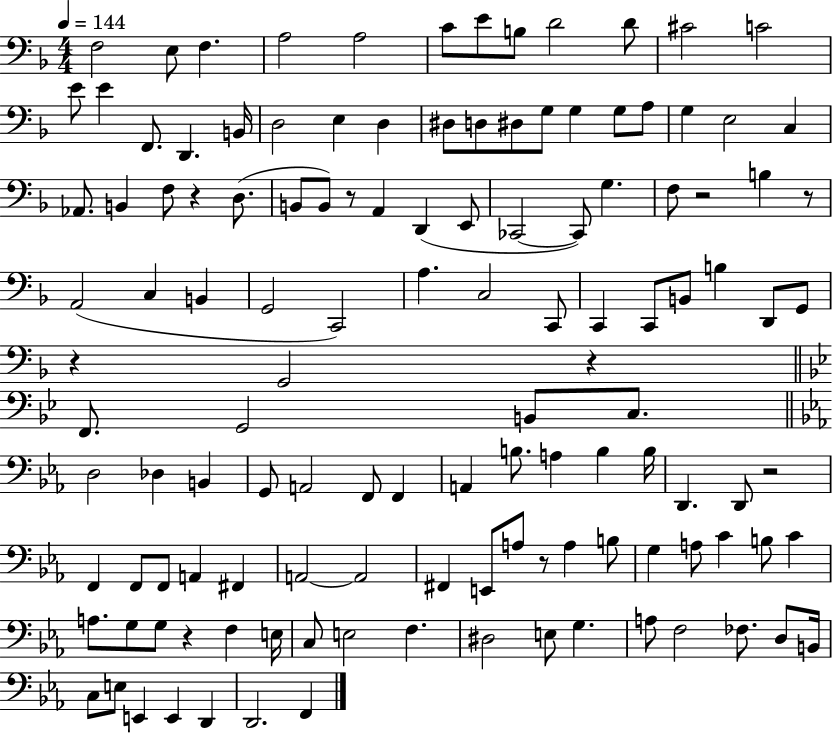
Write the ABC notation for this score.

X:1
T:
M:4/4
L:1/8
Q:1/4=144
K:F clef=bass
F,4 E, F,3 | A,4 A,4 | C E =B, D4 D | ^C4 =C4 |
E E2 F,,3/2 D,,3 =B,,/2 | D,4 E,2 D,2 | ^D, =D, ^D, G, G,2 G, A, | G,2 E,4 C,2 |
_A,,3/2 =B,,2 F, z2 (D,3/2 | =B,, =B,,) z A,,2 (D,,2 E,, | _C,,4- _C,,) G,3 | F, z4 =B,2 z |
(A,,4 C,2 =B,,2 | G,,4 C,,4) | A,3 C,4 C,, | C,,2 C,, =B,, =B,2 D,, G,, |
z2 G,,4 z2 ||
K:Bb clef=bass
F,,3/2 G,,4 =B,, C,3/2 ||
K:Cm clef=bass
D,4 _D,2 =B,,2 | G,, =A,,4 F,, F,,2 | =A,,2 =B,3/2 =A,2 =B,2 =B,/2 | D,,3 D,, z4 |
F,,2 F,, F,, =A,,2 ^F,,2 | =A,,4- =A,,4 | ^F,,2 =E,, =A, z =A,2 =B, | G,2 =A, C2 =B, C2 |
=A,3/2 G, G, z2 F,2 =E,/2 | C, =E,4 F,3 | ^D,4 =E, G,3 | =A, F,4 _F,3/2 D, =B,,/2 |
C, =E, =E,,2 =E,,2 D,,2 | D,,6 F,,2 |]